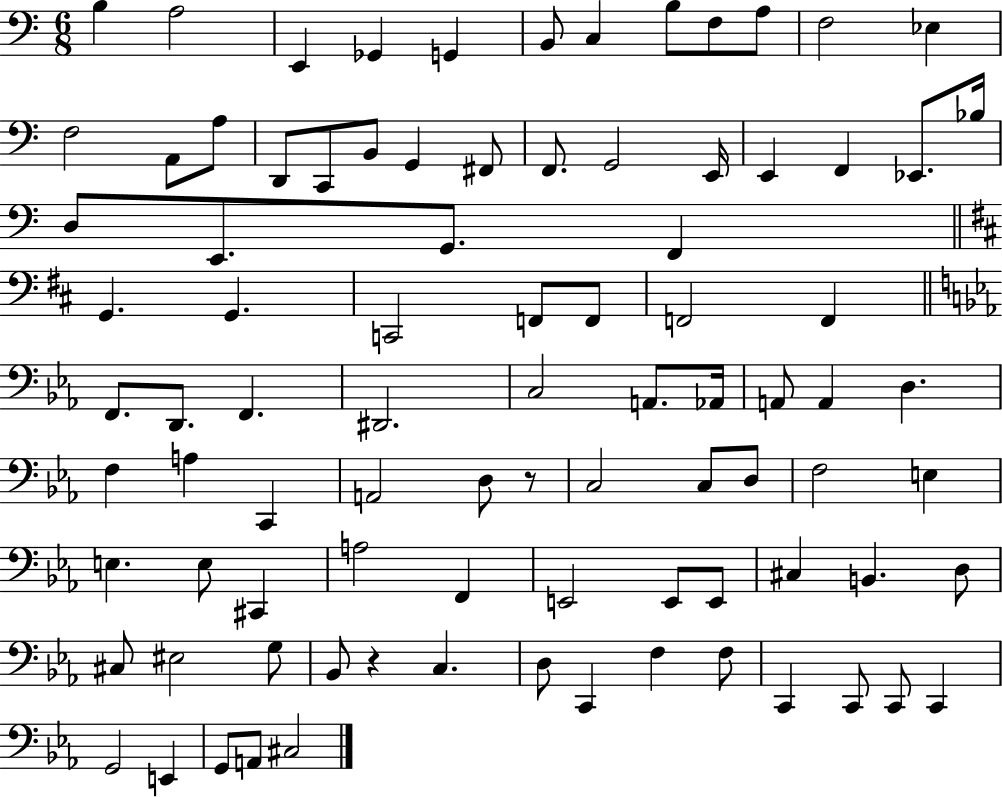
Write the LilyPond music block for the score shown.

{
  \clef bass
  \numericTimeSignature
  \time 6/8
  \key c \major
  b4 a2 | e,4 ges,4 g,4 | b,8 c4 b8 f8 a8 | f2 ees4 | \break f2 a,8 a8 | d,8 c,8 b,8 g,4 fis,8 | f,8. g,2 e,16 | e,4 f,4 ees,8. bes16 | \break d8 e,8. g,8. f,4 | \bar "||" \break \key b \minor g,4. g,4. | c,2 f,8 f,8 | f,2 f,4 | \bar "||" \break \key ees \major f,8. d,8. f,4. | dis,2. | c2 a,8. aes,16 | a,8 a,4 d4. | \break f4 a4 c,4 | a,2 d8 r8 | c2 c8 d8 | f2 e4 | \break e4. e8 cis,4 | a2 f,4 | e,2 e,8 e,8 | cis4 b,4. d8 | \break cis8 eis2 g8 | bes,8 r4 c4. | d8 c,4 f4 f8 | c,4 c,8 c,8 c,4 | \break g,2 e,4 | g,8 a,8 cis2 | \bar "|."
}